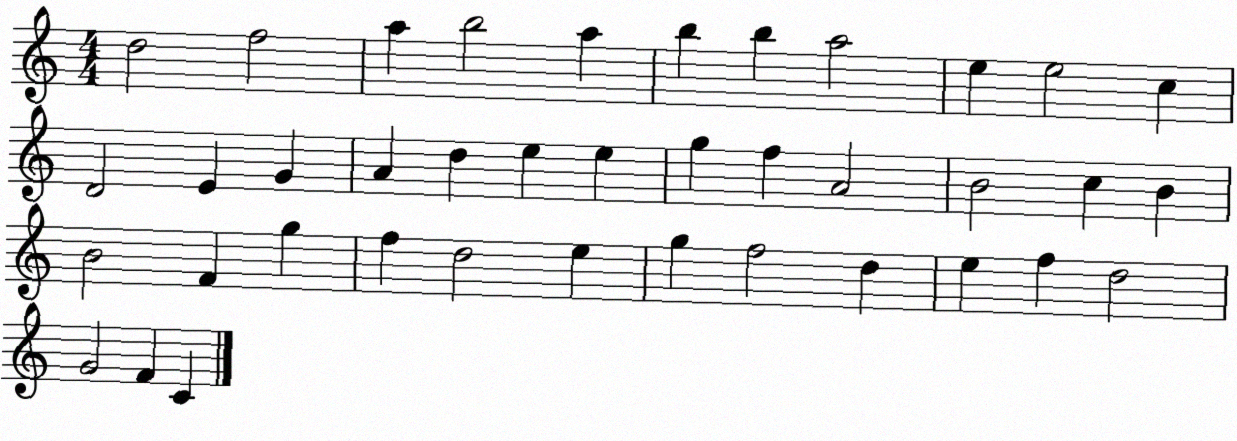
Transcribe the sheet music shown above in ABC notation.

X:1
T:
M:4/4
L:1/8
K:C
d4 f4 | a2 b4 a2 | b2 b2 a4 | e2 e4 c2 |
D4 E2 G2 | A2 d2 e2 e2 | g2 f2 A4 | B4 c2 B2 |
B4 F2 g2 | f2 d4 e2 | g2 f4 d2 | e2 f2 d4 |
G4 F2 C2 |]